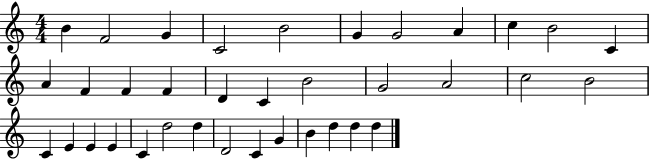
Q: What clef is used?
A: treble